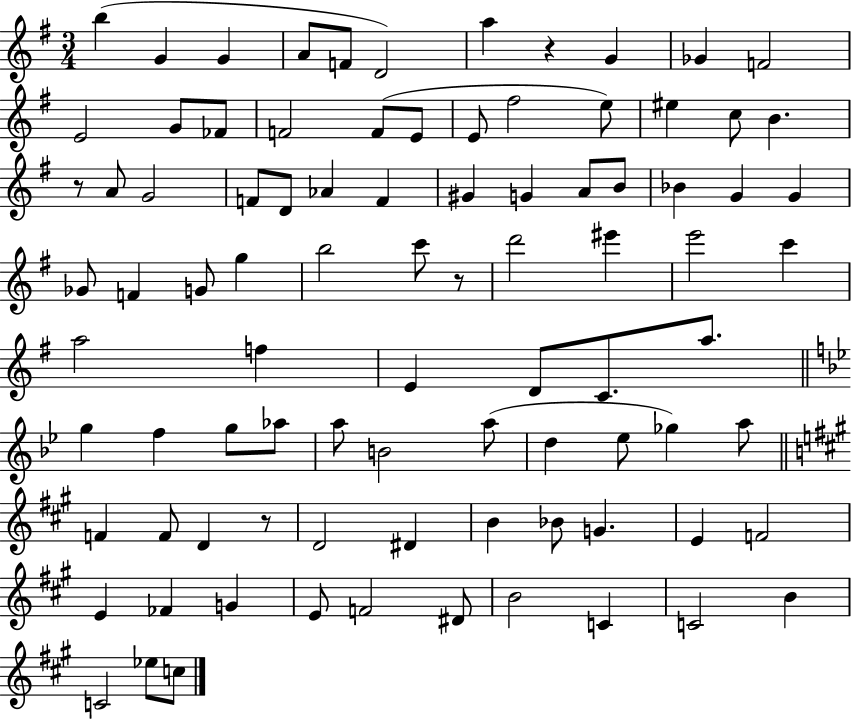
B5/q G4/q G4/q A4/e F4/e D4/h A5/q R/q G4/q Gb4/q F4/h E4/h G4/e Fb4/e F4/h F4/e E4/e E4/e F#5/h E5/e E#5/q C5/e B4/q. R/e A4/e G4/h F4/e D4/e Ab4/q F4/q G#4/q G4/q A4/e B4/e Bb4/q G4/q G4/q Gb4/e F4/q G4/e G5/q B5/h C6/e R/e D6/h E#6/q E6/h C6/q A5/h F5/q E4/q D4/e C4/e. A5/e. G5/q F5/q G5/e Ab5/e A5/e B4/h A5/e D5/q Eb5/e Gb5/q A5/e F4/q F4/e D4/q R/e D4/h D#4/q B4/q Bb4/e G4/q. E4/q F4/h E4/q Fb4/q G4/q E4/e F4/h D#4/e B4/h C4/q C4/h B4/q C4/h Eb5/e C5/e